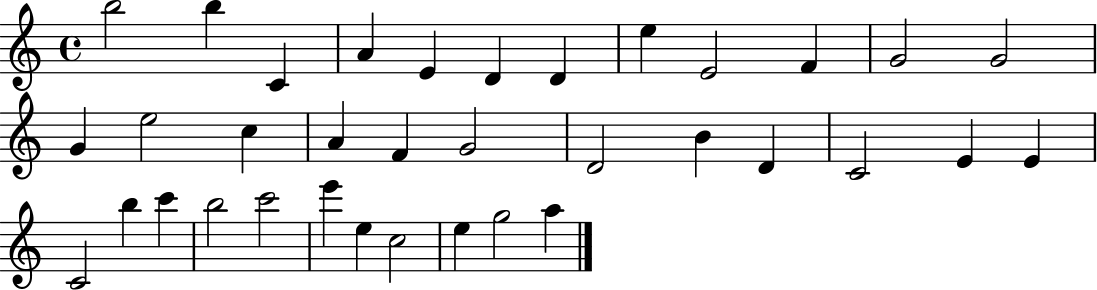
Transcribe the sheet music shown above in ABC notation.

X:1
T:
M:C
L:1/8
K:C
b4 b2 C2 | A2 E2 D2 D2 | e2 E4 F2 | G4 G4 |
G2 e4 c2 | A2 F2 G4 | D4 B2 D2 | C4 E2 E2 |
C4 b2 c'2 | b4 c'4 | e'2 e2 c4 | e2 g4 a2 |]